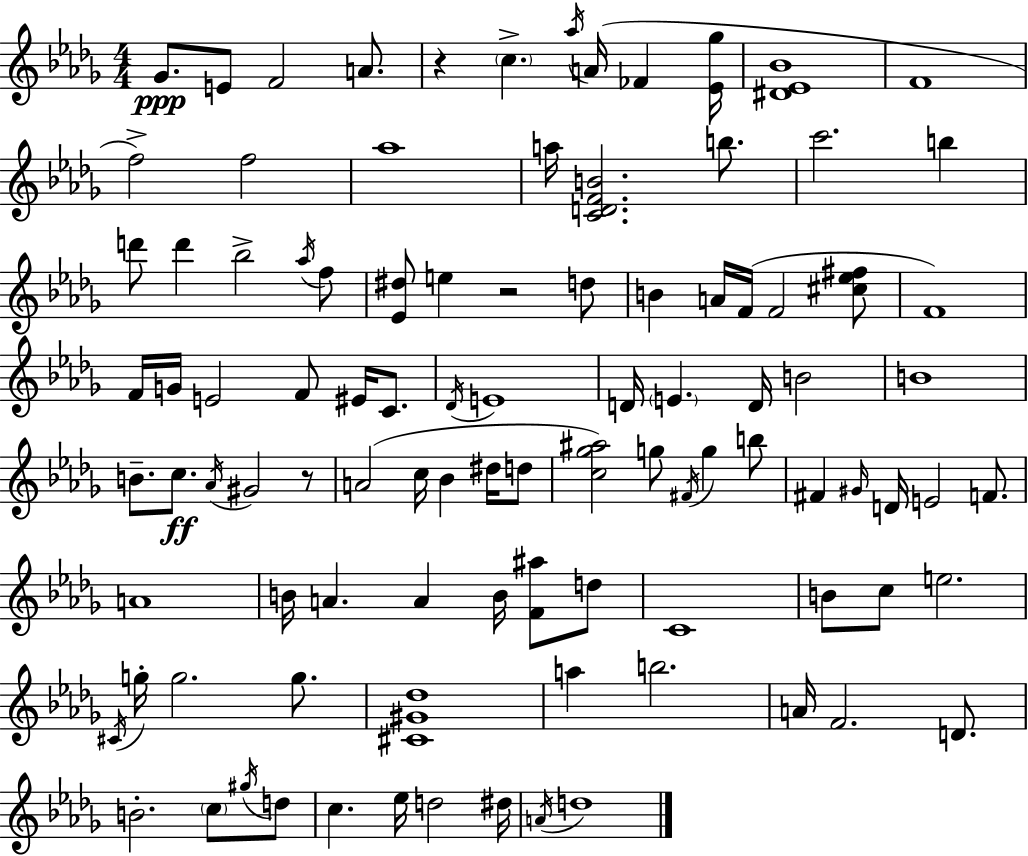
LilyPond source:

{
  \clef treble
  \numericTimeSignature
  \time 4/4
  \key bes \minor
  ges'8.\ppp e'8 f'2 a'8. | r4 \parenthesize c''4.-> \acciaccatura { aes''16 } a'16( fes'4 <ees' ges''>16 | <dis' ees' bes'>1 | f'1 | \break f''2->) f''2 | aes''1 | a''16 <c' d' f' b'>2. b''8. | c'''2. b''4 | \break d'''8 d'''4 bes''2-> \acciaccatura { aes''16 } f''8 | <ees' dis''>8 e''4 r2 d''8 | b'4 a'16 f'16( f'2 <cis'' ees'' fis''>8 | f'1) | \break f'16 g'16 e'2 f'8 eis'16 c'8. | \acciaccatura { des'16 } e'1 | d'16 \parenthesize e'4. d'16 b'2 | b'1 | \break b'8.-- c''8.\ff \acciaccatura { aes'16 } gis'2 r8 | a'2( c''16 bes'4 dis''16 d''8 | <c'' ges'' ais''>2) g''8 \acciaccatura { fis'16 } g''4 b''8 | fis'4 \grace { gis'16 } d'16 e'2 f'8. | \break a'1 | b'16 a'4. a'4 b'16 <f' ais''>8 d''8 | c'1 | b'8 c''8 e''2. | \break \acciaccatura { cis'16 } g''16-. g''2. g''8. | <cis' gis' des''>1 | a''4 b''2. | a'16 f'2. d'8. | \break b'2.-. \parenthesize c''8 \acciaccatura { gis''16 } d''8 | c''4. ees''16 d''2 dis''16 | \acciaccatura { a'16 } d''1 | \bar "|."
}